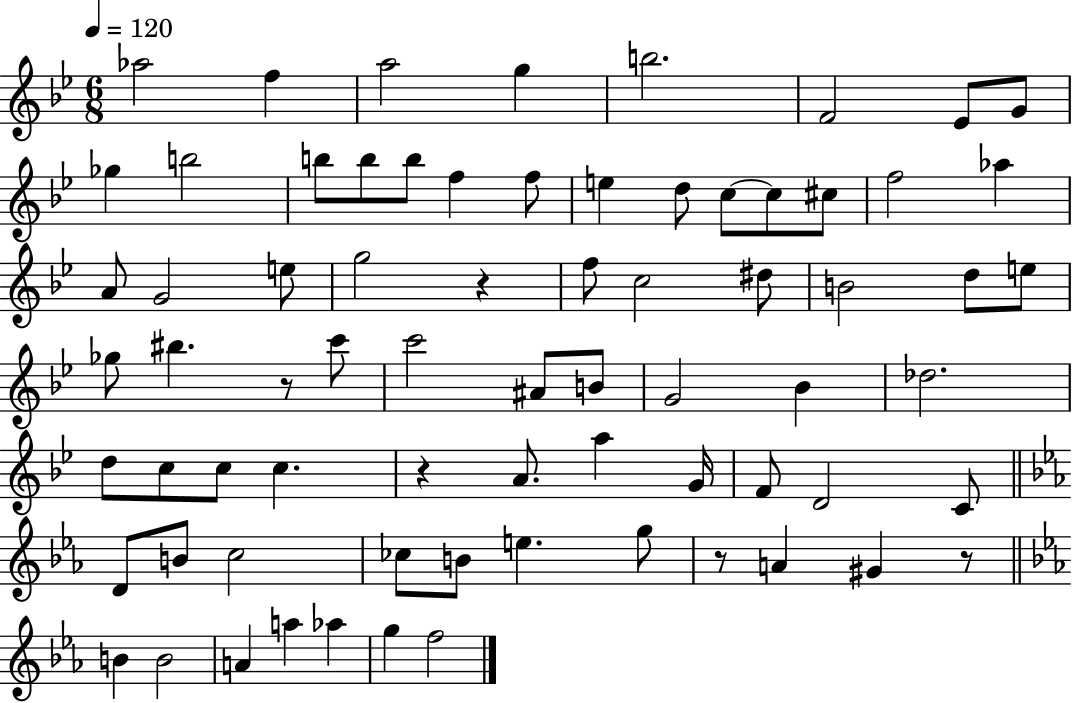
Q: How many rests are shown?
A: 5